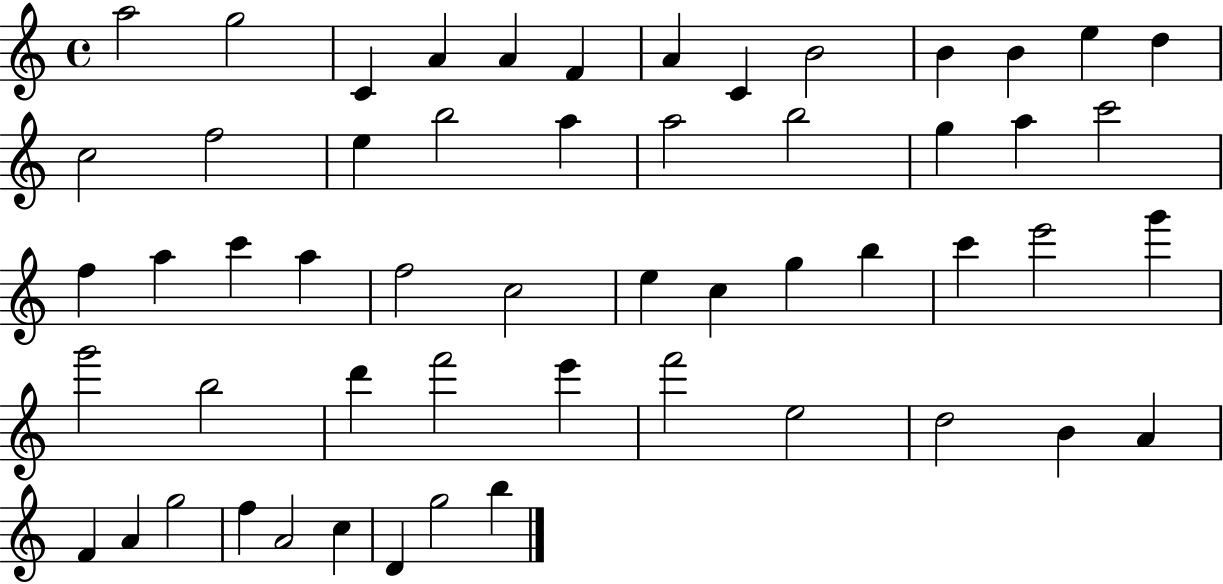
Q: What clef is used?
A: treble